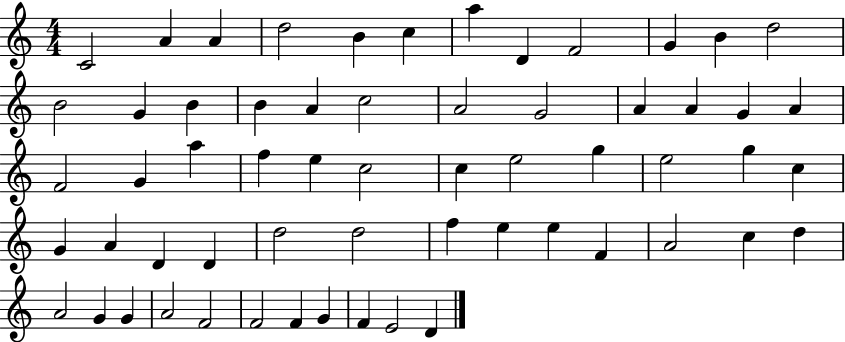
X:1
T:
M:4/4
L:1/8
K:C
C4 A2 A2 | d4 B2 c2 | a2 D2 F4 | G2 B2 d4 |
B4 G2 B2 | B2 A2 c4 | A4 G4 | A2 A2 G2 A2 |
F4 G2 a2 | f2 e2 c4 | c2 e4 g2 | e4 g2 c2 |
G2 A2 D2 D2 | d4 d4 | f2 e2 e2 F2 | A4 c2 d2 |
A4 G2 G2 | A4 F4 | F4 F2 G2 | F2 E4 D2 |]